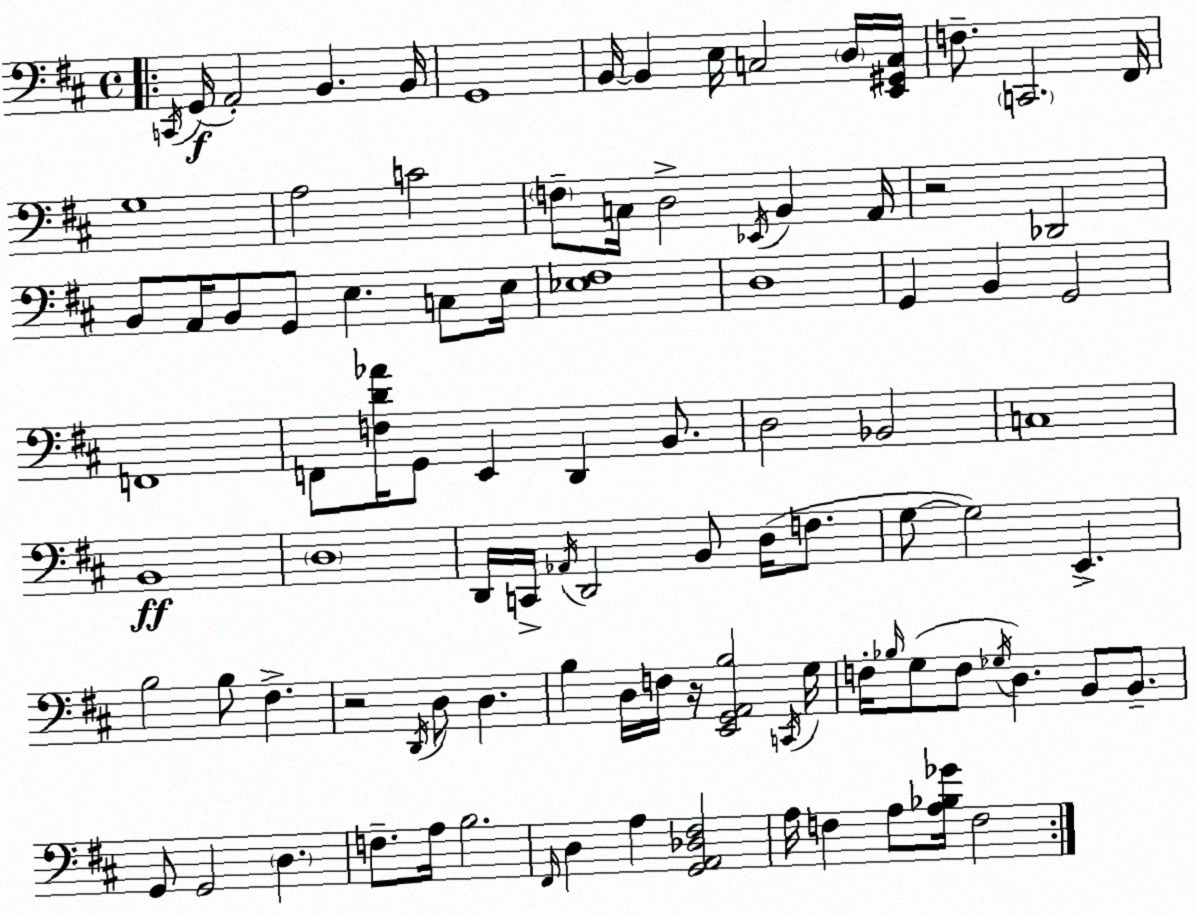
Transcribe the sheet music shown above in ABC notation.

X:1
T:
M:C
L:1/8
K:D clef=bass
|: {/=C,,/2} (!f!G,,/2 .A,,4) B,,3 B,,/2 | G,,8 | B,,/2- B,,2 E,/2 =C,4 D,/2 [E,,^G,,=C,]/2 | !tenuto!=F,3/2 =C,,6 ^F,,/2 |
G,8 | A,4 =C4 | !tenuto!=F, =C,/2 !accent!D,4 {/_E,,/2} B,,2 A,,/2 | z4 _D,,4 |
B,, A,,/2 B,, G,, E,3 =C, E,/2 | [_E,F,]8 | D,8 | G,,2 B,,2 G,,4 |
=F,,8 | =F,, [=F,D_A]/2 G,, E,,2 D,,2 B,,3/2 | D,4 _B,,4 | =C,8 |
!ff!B,,8 | D,8 | D,,/2 !accent!=C,,/2 {/_A,,/2} D,,4 B,, (D,/2 =F,3/2 | G,- G,4) !accent!E,,3 |
B,4 B, !accent!F,3 | z4 {/D,,/2} D, D,3 | B,2 D,/2 =F,/2 z/2 [E,,G,,A,,B,]4 {/=C,,/2} G,/2 | .=F,/2 {_B,/2} (G, =F, {/_G,/2} D,3) =B,, !tenuto!=B,,3/2 |
G,, G,,4 D,3 | !tenuto!=F,3/2 A,/2 B,6 | {F,,/2} D,2 A,2 [G,,A,,_D,F,]4 | A,/2 =F,2 A, [A,_B,_G]/2 =F,4 :|